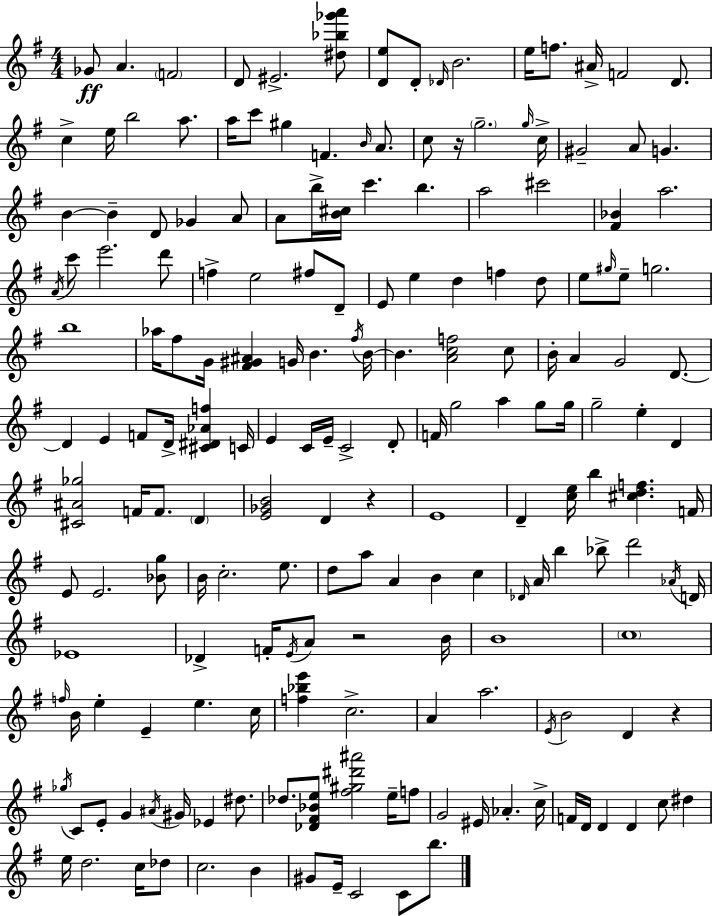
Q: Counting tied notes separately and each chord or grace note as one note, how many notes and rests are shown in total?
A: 187